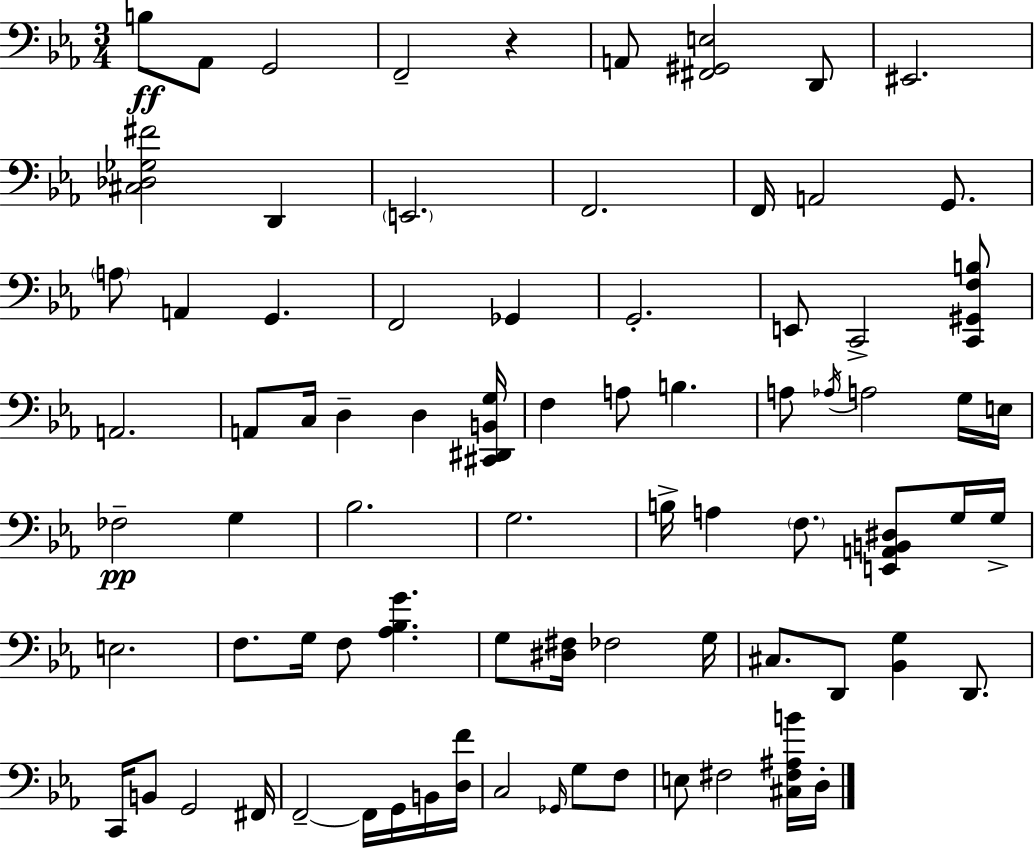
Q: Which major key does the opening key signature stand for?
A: Eb major